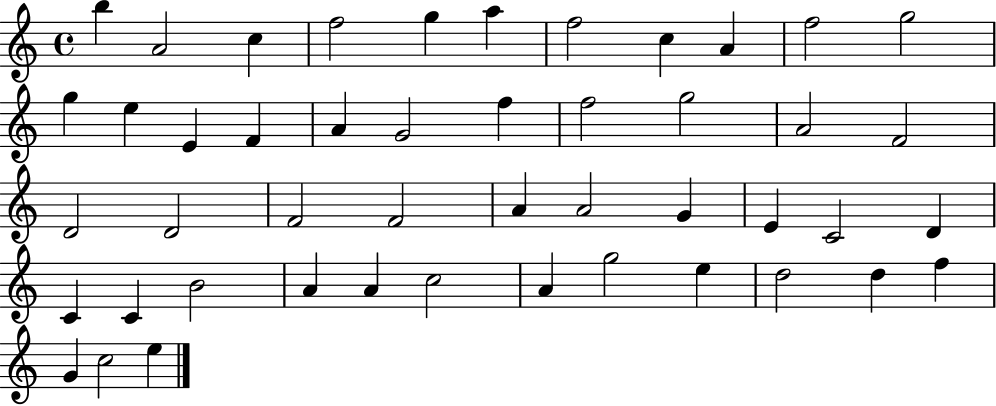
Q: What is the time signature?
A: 4/4